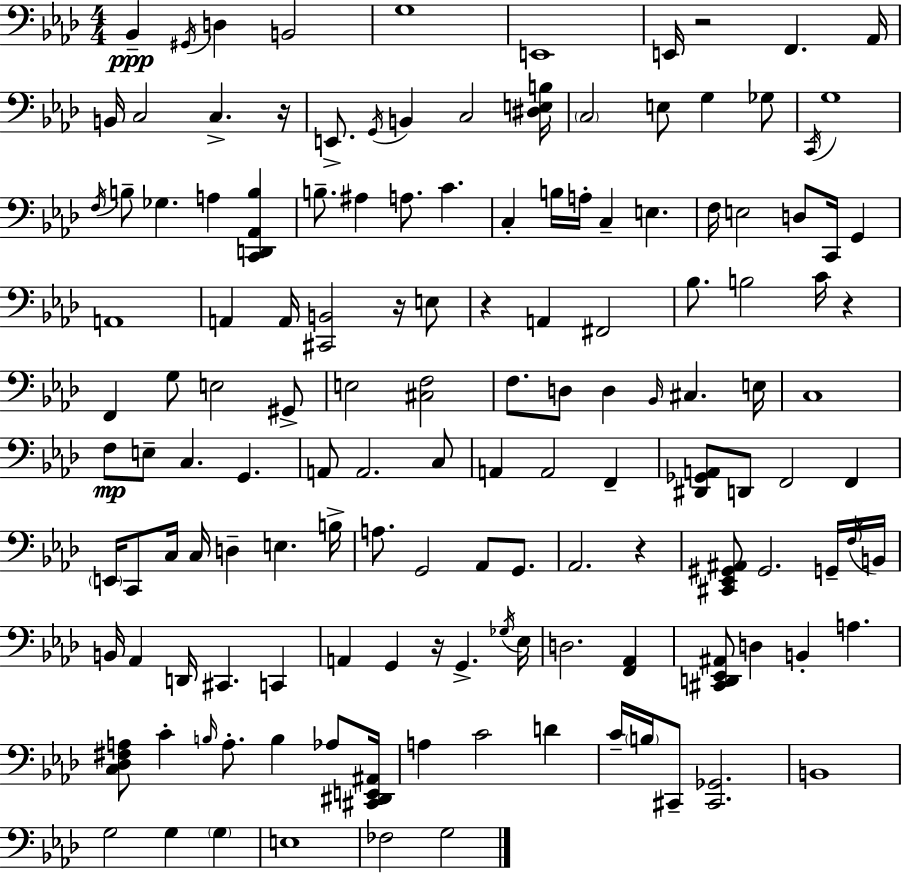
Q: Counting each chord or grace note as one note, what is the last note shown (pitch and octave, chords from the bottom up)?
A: G3